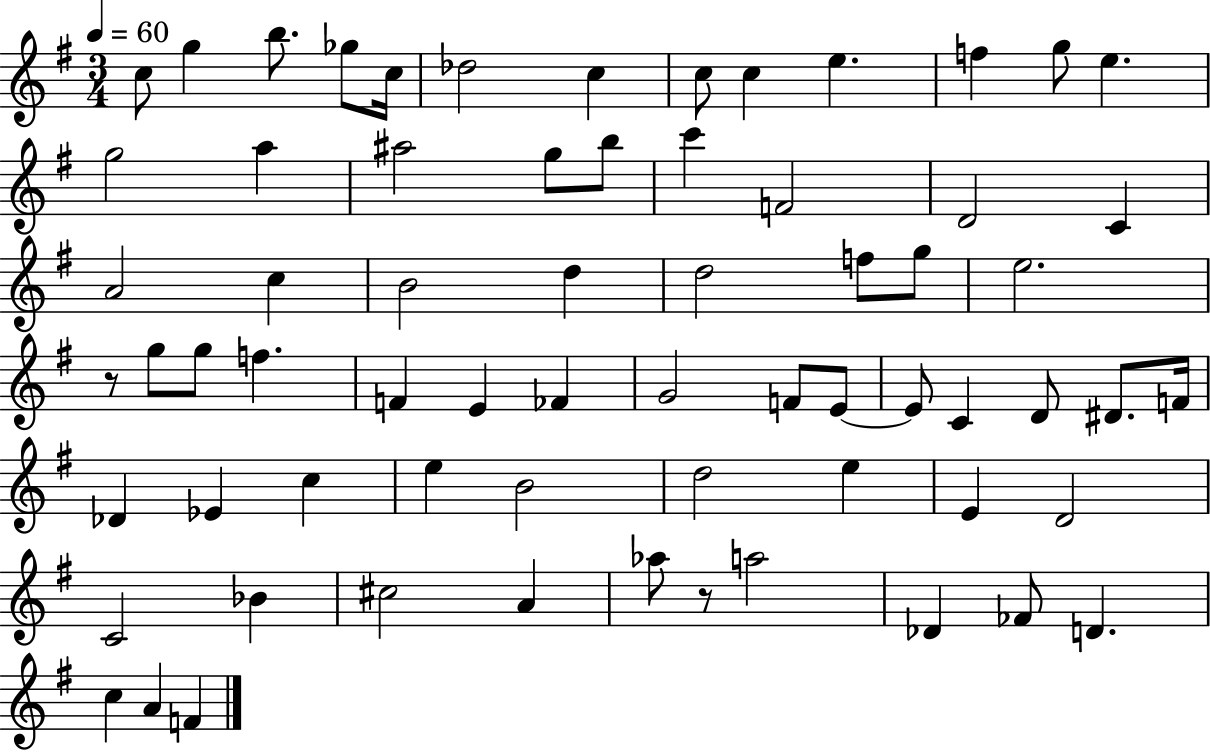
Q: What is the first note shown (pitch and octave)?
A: C5